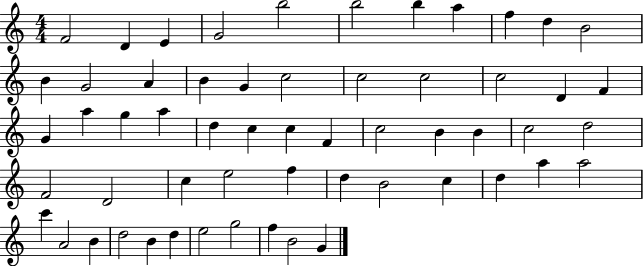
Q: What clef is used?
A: treble